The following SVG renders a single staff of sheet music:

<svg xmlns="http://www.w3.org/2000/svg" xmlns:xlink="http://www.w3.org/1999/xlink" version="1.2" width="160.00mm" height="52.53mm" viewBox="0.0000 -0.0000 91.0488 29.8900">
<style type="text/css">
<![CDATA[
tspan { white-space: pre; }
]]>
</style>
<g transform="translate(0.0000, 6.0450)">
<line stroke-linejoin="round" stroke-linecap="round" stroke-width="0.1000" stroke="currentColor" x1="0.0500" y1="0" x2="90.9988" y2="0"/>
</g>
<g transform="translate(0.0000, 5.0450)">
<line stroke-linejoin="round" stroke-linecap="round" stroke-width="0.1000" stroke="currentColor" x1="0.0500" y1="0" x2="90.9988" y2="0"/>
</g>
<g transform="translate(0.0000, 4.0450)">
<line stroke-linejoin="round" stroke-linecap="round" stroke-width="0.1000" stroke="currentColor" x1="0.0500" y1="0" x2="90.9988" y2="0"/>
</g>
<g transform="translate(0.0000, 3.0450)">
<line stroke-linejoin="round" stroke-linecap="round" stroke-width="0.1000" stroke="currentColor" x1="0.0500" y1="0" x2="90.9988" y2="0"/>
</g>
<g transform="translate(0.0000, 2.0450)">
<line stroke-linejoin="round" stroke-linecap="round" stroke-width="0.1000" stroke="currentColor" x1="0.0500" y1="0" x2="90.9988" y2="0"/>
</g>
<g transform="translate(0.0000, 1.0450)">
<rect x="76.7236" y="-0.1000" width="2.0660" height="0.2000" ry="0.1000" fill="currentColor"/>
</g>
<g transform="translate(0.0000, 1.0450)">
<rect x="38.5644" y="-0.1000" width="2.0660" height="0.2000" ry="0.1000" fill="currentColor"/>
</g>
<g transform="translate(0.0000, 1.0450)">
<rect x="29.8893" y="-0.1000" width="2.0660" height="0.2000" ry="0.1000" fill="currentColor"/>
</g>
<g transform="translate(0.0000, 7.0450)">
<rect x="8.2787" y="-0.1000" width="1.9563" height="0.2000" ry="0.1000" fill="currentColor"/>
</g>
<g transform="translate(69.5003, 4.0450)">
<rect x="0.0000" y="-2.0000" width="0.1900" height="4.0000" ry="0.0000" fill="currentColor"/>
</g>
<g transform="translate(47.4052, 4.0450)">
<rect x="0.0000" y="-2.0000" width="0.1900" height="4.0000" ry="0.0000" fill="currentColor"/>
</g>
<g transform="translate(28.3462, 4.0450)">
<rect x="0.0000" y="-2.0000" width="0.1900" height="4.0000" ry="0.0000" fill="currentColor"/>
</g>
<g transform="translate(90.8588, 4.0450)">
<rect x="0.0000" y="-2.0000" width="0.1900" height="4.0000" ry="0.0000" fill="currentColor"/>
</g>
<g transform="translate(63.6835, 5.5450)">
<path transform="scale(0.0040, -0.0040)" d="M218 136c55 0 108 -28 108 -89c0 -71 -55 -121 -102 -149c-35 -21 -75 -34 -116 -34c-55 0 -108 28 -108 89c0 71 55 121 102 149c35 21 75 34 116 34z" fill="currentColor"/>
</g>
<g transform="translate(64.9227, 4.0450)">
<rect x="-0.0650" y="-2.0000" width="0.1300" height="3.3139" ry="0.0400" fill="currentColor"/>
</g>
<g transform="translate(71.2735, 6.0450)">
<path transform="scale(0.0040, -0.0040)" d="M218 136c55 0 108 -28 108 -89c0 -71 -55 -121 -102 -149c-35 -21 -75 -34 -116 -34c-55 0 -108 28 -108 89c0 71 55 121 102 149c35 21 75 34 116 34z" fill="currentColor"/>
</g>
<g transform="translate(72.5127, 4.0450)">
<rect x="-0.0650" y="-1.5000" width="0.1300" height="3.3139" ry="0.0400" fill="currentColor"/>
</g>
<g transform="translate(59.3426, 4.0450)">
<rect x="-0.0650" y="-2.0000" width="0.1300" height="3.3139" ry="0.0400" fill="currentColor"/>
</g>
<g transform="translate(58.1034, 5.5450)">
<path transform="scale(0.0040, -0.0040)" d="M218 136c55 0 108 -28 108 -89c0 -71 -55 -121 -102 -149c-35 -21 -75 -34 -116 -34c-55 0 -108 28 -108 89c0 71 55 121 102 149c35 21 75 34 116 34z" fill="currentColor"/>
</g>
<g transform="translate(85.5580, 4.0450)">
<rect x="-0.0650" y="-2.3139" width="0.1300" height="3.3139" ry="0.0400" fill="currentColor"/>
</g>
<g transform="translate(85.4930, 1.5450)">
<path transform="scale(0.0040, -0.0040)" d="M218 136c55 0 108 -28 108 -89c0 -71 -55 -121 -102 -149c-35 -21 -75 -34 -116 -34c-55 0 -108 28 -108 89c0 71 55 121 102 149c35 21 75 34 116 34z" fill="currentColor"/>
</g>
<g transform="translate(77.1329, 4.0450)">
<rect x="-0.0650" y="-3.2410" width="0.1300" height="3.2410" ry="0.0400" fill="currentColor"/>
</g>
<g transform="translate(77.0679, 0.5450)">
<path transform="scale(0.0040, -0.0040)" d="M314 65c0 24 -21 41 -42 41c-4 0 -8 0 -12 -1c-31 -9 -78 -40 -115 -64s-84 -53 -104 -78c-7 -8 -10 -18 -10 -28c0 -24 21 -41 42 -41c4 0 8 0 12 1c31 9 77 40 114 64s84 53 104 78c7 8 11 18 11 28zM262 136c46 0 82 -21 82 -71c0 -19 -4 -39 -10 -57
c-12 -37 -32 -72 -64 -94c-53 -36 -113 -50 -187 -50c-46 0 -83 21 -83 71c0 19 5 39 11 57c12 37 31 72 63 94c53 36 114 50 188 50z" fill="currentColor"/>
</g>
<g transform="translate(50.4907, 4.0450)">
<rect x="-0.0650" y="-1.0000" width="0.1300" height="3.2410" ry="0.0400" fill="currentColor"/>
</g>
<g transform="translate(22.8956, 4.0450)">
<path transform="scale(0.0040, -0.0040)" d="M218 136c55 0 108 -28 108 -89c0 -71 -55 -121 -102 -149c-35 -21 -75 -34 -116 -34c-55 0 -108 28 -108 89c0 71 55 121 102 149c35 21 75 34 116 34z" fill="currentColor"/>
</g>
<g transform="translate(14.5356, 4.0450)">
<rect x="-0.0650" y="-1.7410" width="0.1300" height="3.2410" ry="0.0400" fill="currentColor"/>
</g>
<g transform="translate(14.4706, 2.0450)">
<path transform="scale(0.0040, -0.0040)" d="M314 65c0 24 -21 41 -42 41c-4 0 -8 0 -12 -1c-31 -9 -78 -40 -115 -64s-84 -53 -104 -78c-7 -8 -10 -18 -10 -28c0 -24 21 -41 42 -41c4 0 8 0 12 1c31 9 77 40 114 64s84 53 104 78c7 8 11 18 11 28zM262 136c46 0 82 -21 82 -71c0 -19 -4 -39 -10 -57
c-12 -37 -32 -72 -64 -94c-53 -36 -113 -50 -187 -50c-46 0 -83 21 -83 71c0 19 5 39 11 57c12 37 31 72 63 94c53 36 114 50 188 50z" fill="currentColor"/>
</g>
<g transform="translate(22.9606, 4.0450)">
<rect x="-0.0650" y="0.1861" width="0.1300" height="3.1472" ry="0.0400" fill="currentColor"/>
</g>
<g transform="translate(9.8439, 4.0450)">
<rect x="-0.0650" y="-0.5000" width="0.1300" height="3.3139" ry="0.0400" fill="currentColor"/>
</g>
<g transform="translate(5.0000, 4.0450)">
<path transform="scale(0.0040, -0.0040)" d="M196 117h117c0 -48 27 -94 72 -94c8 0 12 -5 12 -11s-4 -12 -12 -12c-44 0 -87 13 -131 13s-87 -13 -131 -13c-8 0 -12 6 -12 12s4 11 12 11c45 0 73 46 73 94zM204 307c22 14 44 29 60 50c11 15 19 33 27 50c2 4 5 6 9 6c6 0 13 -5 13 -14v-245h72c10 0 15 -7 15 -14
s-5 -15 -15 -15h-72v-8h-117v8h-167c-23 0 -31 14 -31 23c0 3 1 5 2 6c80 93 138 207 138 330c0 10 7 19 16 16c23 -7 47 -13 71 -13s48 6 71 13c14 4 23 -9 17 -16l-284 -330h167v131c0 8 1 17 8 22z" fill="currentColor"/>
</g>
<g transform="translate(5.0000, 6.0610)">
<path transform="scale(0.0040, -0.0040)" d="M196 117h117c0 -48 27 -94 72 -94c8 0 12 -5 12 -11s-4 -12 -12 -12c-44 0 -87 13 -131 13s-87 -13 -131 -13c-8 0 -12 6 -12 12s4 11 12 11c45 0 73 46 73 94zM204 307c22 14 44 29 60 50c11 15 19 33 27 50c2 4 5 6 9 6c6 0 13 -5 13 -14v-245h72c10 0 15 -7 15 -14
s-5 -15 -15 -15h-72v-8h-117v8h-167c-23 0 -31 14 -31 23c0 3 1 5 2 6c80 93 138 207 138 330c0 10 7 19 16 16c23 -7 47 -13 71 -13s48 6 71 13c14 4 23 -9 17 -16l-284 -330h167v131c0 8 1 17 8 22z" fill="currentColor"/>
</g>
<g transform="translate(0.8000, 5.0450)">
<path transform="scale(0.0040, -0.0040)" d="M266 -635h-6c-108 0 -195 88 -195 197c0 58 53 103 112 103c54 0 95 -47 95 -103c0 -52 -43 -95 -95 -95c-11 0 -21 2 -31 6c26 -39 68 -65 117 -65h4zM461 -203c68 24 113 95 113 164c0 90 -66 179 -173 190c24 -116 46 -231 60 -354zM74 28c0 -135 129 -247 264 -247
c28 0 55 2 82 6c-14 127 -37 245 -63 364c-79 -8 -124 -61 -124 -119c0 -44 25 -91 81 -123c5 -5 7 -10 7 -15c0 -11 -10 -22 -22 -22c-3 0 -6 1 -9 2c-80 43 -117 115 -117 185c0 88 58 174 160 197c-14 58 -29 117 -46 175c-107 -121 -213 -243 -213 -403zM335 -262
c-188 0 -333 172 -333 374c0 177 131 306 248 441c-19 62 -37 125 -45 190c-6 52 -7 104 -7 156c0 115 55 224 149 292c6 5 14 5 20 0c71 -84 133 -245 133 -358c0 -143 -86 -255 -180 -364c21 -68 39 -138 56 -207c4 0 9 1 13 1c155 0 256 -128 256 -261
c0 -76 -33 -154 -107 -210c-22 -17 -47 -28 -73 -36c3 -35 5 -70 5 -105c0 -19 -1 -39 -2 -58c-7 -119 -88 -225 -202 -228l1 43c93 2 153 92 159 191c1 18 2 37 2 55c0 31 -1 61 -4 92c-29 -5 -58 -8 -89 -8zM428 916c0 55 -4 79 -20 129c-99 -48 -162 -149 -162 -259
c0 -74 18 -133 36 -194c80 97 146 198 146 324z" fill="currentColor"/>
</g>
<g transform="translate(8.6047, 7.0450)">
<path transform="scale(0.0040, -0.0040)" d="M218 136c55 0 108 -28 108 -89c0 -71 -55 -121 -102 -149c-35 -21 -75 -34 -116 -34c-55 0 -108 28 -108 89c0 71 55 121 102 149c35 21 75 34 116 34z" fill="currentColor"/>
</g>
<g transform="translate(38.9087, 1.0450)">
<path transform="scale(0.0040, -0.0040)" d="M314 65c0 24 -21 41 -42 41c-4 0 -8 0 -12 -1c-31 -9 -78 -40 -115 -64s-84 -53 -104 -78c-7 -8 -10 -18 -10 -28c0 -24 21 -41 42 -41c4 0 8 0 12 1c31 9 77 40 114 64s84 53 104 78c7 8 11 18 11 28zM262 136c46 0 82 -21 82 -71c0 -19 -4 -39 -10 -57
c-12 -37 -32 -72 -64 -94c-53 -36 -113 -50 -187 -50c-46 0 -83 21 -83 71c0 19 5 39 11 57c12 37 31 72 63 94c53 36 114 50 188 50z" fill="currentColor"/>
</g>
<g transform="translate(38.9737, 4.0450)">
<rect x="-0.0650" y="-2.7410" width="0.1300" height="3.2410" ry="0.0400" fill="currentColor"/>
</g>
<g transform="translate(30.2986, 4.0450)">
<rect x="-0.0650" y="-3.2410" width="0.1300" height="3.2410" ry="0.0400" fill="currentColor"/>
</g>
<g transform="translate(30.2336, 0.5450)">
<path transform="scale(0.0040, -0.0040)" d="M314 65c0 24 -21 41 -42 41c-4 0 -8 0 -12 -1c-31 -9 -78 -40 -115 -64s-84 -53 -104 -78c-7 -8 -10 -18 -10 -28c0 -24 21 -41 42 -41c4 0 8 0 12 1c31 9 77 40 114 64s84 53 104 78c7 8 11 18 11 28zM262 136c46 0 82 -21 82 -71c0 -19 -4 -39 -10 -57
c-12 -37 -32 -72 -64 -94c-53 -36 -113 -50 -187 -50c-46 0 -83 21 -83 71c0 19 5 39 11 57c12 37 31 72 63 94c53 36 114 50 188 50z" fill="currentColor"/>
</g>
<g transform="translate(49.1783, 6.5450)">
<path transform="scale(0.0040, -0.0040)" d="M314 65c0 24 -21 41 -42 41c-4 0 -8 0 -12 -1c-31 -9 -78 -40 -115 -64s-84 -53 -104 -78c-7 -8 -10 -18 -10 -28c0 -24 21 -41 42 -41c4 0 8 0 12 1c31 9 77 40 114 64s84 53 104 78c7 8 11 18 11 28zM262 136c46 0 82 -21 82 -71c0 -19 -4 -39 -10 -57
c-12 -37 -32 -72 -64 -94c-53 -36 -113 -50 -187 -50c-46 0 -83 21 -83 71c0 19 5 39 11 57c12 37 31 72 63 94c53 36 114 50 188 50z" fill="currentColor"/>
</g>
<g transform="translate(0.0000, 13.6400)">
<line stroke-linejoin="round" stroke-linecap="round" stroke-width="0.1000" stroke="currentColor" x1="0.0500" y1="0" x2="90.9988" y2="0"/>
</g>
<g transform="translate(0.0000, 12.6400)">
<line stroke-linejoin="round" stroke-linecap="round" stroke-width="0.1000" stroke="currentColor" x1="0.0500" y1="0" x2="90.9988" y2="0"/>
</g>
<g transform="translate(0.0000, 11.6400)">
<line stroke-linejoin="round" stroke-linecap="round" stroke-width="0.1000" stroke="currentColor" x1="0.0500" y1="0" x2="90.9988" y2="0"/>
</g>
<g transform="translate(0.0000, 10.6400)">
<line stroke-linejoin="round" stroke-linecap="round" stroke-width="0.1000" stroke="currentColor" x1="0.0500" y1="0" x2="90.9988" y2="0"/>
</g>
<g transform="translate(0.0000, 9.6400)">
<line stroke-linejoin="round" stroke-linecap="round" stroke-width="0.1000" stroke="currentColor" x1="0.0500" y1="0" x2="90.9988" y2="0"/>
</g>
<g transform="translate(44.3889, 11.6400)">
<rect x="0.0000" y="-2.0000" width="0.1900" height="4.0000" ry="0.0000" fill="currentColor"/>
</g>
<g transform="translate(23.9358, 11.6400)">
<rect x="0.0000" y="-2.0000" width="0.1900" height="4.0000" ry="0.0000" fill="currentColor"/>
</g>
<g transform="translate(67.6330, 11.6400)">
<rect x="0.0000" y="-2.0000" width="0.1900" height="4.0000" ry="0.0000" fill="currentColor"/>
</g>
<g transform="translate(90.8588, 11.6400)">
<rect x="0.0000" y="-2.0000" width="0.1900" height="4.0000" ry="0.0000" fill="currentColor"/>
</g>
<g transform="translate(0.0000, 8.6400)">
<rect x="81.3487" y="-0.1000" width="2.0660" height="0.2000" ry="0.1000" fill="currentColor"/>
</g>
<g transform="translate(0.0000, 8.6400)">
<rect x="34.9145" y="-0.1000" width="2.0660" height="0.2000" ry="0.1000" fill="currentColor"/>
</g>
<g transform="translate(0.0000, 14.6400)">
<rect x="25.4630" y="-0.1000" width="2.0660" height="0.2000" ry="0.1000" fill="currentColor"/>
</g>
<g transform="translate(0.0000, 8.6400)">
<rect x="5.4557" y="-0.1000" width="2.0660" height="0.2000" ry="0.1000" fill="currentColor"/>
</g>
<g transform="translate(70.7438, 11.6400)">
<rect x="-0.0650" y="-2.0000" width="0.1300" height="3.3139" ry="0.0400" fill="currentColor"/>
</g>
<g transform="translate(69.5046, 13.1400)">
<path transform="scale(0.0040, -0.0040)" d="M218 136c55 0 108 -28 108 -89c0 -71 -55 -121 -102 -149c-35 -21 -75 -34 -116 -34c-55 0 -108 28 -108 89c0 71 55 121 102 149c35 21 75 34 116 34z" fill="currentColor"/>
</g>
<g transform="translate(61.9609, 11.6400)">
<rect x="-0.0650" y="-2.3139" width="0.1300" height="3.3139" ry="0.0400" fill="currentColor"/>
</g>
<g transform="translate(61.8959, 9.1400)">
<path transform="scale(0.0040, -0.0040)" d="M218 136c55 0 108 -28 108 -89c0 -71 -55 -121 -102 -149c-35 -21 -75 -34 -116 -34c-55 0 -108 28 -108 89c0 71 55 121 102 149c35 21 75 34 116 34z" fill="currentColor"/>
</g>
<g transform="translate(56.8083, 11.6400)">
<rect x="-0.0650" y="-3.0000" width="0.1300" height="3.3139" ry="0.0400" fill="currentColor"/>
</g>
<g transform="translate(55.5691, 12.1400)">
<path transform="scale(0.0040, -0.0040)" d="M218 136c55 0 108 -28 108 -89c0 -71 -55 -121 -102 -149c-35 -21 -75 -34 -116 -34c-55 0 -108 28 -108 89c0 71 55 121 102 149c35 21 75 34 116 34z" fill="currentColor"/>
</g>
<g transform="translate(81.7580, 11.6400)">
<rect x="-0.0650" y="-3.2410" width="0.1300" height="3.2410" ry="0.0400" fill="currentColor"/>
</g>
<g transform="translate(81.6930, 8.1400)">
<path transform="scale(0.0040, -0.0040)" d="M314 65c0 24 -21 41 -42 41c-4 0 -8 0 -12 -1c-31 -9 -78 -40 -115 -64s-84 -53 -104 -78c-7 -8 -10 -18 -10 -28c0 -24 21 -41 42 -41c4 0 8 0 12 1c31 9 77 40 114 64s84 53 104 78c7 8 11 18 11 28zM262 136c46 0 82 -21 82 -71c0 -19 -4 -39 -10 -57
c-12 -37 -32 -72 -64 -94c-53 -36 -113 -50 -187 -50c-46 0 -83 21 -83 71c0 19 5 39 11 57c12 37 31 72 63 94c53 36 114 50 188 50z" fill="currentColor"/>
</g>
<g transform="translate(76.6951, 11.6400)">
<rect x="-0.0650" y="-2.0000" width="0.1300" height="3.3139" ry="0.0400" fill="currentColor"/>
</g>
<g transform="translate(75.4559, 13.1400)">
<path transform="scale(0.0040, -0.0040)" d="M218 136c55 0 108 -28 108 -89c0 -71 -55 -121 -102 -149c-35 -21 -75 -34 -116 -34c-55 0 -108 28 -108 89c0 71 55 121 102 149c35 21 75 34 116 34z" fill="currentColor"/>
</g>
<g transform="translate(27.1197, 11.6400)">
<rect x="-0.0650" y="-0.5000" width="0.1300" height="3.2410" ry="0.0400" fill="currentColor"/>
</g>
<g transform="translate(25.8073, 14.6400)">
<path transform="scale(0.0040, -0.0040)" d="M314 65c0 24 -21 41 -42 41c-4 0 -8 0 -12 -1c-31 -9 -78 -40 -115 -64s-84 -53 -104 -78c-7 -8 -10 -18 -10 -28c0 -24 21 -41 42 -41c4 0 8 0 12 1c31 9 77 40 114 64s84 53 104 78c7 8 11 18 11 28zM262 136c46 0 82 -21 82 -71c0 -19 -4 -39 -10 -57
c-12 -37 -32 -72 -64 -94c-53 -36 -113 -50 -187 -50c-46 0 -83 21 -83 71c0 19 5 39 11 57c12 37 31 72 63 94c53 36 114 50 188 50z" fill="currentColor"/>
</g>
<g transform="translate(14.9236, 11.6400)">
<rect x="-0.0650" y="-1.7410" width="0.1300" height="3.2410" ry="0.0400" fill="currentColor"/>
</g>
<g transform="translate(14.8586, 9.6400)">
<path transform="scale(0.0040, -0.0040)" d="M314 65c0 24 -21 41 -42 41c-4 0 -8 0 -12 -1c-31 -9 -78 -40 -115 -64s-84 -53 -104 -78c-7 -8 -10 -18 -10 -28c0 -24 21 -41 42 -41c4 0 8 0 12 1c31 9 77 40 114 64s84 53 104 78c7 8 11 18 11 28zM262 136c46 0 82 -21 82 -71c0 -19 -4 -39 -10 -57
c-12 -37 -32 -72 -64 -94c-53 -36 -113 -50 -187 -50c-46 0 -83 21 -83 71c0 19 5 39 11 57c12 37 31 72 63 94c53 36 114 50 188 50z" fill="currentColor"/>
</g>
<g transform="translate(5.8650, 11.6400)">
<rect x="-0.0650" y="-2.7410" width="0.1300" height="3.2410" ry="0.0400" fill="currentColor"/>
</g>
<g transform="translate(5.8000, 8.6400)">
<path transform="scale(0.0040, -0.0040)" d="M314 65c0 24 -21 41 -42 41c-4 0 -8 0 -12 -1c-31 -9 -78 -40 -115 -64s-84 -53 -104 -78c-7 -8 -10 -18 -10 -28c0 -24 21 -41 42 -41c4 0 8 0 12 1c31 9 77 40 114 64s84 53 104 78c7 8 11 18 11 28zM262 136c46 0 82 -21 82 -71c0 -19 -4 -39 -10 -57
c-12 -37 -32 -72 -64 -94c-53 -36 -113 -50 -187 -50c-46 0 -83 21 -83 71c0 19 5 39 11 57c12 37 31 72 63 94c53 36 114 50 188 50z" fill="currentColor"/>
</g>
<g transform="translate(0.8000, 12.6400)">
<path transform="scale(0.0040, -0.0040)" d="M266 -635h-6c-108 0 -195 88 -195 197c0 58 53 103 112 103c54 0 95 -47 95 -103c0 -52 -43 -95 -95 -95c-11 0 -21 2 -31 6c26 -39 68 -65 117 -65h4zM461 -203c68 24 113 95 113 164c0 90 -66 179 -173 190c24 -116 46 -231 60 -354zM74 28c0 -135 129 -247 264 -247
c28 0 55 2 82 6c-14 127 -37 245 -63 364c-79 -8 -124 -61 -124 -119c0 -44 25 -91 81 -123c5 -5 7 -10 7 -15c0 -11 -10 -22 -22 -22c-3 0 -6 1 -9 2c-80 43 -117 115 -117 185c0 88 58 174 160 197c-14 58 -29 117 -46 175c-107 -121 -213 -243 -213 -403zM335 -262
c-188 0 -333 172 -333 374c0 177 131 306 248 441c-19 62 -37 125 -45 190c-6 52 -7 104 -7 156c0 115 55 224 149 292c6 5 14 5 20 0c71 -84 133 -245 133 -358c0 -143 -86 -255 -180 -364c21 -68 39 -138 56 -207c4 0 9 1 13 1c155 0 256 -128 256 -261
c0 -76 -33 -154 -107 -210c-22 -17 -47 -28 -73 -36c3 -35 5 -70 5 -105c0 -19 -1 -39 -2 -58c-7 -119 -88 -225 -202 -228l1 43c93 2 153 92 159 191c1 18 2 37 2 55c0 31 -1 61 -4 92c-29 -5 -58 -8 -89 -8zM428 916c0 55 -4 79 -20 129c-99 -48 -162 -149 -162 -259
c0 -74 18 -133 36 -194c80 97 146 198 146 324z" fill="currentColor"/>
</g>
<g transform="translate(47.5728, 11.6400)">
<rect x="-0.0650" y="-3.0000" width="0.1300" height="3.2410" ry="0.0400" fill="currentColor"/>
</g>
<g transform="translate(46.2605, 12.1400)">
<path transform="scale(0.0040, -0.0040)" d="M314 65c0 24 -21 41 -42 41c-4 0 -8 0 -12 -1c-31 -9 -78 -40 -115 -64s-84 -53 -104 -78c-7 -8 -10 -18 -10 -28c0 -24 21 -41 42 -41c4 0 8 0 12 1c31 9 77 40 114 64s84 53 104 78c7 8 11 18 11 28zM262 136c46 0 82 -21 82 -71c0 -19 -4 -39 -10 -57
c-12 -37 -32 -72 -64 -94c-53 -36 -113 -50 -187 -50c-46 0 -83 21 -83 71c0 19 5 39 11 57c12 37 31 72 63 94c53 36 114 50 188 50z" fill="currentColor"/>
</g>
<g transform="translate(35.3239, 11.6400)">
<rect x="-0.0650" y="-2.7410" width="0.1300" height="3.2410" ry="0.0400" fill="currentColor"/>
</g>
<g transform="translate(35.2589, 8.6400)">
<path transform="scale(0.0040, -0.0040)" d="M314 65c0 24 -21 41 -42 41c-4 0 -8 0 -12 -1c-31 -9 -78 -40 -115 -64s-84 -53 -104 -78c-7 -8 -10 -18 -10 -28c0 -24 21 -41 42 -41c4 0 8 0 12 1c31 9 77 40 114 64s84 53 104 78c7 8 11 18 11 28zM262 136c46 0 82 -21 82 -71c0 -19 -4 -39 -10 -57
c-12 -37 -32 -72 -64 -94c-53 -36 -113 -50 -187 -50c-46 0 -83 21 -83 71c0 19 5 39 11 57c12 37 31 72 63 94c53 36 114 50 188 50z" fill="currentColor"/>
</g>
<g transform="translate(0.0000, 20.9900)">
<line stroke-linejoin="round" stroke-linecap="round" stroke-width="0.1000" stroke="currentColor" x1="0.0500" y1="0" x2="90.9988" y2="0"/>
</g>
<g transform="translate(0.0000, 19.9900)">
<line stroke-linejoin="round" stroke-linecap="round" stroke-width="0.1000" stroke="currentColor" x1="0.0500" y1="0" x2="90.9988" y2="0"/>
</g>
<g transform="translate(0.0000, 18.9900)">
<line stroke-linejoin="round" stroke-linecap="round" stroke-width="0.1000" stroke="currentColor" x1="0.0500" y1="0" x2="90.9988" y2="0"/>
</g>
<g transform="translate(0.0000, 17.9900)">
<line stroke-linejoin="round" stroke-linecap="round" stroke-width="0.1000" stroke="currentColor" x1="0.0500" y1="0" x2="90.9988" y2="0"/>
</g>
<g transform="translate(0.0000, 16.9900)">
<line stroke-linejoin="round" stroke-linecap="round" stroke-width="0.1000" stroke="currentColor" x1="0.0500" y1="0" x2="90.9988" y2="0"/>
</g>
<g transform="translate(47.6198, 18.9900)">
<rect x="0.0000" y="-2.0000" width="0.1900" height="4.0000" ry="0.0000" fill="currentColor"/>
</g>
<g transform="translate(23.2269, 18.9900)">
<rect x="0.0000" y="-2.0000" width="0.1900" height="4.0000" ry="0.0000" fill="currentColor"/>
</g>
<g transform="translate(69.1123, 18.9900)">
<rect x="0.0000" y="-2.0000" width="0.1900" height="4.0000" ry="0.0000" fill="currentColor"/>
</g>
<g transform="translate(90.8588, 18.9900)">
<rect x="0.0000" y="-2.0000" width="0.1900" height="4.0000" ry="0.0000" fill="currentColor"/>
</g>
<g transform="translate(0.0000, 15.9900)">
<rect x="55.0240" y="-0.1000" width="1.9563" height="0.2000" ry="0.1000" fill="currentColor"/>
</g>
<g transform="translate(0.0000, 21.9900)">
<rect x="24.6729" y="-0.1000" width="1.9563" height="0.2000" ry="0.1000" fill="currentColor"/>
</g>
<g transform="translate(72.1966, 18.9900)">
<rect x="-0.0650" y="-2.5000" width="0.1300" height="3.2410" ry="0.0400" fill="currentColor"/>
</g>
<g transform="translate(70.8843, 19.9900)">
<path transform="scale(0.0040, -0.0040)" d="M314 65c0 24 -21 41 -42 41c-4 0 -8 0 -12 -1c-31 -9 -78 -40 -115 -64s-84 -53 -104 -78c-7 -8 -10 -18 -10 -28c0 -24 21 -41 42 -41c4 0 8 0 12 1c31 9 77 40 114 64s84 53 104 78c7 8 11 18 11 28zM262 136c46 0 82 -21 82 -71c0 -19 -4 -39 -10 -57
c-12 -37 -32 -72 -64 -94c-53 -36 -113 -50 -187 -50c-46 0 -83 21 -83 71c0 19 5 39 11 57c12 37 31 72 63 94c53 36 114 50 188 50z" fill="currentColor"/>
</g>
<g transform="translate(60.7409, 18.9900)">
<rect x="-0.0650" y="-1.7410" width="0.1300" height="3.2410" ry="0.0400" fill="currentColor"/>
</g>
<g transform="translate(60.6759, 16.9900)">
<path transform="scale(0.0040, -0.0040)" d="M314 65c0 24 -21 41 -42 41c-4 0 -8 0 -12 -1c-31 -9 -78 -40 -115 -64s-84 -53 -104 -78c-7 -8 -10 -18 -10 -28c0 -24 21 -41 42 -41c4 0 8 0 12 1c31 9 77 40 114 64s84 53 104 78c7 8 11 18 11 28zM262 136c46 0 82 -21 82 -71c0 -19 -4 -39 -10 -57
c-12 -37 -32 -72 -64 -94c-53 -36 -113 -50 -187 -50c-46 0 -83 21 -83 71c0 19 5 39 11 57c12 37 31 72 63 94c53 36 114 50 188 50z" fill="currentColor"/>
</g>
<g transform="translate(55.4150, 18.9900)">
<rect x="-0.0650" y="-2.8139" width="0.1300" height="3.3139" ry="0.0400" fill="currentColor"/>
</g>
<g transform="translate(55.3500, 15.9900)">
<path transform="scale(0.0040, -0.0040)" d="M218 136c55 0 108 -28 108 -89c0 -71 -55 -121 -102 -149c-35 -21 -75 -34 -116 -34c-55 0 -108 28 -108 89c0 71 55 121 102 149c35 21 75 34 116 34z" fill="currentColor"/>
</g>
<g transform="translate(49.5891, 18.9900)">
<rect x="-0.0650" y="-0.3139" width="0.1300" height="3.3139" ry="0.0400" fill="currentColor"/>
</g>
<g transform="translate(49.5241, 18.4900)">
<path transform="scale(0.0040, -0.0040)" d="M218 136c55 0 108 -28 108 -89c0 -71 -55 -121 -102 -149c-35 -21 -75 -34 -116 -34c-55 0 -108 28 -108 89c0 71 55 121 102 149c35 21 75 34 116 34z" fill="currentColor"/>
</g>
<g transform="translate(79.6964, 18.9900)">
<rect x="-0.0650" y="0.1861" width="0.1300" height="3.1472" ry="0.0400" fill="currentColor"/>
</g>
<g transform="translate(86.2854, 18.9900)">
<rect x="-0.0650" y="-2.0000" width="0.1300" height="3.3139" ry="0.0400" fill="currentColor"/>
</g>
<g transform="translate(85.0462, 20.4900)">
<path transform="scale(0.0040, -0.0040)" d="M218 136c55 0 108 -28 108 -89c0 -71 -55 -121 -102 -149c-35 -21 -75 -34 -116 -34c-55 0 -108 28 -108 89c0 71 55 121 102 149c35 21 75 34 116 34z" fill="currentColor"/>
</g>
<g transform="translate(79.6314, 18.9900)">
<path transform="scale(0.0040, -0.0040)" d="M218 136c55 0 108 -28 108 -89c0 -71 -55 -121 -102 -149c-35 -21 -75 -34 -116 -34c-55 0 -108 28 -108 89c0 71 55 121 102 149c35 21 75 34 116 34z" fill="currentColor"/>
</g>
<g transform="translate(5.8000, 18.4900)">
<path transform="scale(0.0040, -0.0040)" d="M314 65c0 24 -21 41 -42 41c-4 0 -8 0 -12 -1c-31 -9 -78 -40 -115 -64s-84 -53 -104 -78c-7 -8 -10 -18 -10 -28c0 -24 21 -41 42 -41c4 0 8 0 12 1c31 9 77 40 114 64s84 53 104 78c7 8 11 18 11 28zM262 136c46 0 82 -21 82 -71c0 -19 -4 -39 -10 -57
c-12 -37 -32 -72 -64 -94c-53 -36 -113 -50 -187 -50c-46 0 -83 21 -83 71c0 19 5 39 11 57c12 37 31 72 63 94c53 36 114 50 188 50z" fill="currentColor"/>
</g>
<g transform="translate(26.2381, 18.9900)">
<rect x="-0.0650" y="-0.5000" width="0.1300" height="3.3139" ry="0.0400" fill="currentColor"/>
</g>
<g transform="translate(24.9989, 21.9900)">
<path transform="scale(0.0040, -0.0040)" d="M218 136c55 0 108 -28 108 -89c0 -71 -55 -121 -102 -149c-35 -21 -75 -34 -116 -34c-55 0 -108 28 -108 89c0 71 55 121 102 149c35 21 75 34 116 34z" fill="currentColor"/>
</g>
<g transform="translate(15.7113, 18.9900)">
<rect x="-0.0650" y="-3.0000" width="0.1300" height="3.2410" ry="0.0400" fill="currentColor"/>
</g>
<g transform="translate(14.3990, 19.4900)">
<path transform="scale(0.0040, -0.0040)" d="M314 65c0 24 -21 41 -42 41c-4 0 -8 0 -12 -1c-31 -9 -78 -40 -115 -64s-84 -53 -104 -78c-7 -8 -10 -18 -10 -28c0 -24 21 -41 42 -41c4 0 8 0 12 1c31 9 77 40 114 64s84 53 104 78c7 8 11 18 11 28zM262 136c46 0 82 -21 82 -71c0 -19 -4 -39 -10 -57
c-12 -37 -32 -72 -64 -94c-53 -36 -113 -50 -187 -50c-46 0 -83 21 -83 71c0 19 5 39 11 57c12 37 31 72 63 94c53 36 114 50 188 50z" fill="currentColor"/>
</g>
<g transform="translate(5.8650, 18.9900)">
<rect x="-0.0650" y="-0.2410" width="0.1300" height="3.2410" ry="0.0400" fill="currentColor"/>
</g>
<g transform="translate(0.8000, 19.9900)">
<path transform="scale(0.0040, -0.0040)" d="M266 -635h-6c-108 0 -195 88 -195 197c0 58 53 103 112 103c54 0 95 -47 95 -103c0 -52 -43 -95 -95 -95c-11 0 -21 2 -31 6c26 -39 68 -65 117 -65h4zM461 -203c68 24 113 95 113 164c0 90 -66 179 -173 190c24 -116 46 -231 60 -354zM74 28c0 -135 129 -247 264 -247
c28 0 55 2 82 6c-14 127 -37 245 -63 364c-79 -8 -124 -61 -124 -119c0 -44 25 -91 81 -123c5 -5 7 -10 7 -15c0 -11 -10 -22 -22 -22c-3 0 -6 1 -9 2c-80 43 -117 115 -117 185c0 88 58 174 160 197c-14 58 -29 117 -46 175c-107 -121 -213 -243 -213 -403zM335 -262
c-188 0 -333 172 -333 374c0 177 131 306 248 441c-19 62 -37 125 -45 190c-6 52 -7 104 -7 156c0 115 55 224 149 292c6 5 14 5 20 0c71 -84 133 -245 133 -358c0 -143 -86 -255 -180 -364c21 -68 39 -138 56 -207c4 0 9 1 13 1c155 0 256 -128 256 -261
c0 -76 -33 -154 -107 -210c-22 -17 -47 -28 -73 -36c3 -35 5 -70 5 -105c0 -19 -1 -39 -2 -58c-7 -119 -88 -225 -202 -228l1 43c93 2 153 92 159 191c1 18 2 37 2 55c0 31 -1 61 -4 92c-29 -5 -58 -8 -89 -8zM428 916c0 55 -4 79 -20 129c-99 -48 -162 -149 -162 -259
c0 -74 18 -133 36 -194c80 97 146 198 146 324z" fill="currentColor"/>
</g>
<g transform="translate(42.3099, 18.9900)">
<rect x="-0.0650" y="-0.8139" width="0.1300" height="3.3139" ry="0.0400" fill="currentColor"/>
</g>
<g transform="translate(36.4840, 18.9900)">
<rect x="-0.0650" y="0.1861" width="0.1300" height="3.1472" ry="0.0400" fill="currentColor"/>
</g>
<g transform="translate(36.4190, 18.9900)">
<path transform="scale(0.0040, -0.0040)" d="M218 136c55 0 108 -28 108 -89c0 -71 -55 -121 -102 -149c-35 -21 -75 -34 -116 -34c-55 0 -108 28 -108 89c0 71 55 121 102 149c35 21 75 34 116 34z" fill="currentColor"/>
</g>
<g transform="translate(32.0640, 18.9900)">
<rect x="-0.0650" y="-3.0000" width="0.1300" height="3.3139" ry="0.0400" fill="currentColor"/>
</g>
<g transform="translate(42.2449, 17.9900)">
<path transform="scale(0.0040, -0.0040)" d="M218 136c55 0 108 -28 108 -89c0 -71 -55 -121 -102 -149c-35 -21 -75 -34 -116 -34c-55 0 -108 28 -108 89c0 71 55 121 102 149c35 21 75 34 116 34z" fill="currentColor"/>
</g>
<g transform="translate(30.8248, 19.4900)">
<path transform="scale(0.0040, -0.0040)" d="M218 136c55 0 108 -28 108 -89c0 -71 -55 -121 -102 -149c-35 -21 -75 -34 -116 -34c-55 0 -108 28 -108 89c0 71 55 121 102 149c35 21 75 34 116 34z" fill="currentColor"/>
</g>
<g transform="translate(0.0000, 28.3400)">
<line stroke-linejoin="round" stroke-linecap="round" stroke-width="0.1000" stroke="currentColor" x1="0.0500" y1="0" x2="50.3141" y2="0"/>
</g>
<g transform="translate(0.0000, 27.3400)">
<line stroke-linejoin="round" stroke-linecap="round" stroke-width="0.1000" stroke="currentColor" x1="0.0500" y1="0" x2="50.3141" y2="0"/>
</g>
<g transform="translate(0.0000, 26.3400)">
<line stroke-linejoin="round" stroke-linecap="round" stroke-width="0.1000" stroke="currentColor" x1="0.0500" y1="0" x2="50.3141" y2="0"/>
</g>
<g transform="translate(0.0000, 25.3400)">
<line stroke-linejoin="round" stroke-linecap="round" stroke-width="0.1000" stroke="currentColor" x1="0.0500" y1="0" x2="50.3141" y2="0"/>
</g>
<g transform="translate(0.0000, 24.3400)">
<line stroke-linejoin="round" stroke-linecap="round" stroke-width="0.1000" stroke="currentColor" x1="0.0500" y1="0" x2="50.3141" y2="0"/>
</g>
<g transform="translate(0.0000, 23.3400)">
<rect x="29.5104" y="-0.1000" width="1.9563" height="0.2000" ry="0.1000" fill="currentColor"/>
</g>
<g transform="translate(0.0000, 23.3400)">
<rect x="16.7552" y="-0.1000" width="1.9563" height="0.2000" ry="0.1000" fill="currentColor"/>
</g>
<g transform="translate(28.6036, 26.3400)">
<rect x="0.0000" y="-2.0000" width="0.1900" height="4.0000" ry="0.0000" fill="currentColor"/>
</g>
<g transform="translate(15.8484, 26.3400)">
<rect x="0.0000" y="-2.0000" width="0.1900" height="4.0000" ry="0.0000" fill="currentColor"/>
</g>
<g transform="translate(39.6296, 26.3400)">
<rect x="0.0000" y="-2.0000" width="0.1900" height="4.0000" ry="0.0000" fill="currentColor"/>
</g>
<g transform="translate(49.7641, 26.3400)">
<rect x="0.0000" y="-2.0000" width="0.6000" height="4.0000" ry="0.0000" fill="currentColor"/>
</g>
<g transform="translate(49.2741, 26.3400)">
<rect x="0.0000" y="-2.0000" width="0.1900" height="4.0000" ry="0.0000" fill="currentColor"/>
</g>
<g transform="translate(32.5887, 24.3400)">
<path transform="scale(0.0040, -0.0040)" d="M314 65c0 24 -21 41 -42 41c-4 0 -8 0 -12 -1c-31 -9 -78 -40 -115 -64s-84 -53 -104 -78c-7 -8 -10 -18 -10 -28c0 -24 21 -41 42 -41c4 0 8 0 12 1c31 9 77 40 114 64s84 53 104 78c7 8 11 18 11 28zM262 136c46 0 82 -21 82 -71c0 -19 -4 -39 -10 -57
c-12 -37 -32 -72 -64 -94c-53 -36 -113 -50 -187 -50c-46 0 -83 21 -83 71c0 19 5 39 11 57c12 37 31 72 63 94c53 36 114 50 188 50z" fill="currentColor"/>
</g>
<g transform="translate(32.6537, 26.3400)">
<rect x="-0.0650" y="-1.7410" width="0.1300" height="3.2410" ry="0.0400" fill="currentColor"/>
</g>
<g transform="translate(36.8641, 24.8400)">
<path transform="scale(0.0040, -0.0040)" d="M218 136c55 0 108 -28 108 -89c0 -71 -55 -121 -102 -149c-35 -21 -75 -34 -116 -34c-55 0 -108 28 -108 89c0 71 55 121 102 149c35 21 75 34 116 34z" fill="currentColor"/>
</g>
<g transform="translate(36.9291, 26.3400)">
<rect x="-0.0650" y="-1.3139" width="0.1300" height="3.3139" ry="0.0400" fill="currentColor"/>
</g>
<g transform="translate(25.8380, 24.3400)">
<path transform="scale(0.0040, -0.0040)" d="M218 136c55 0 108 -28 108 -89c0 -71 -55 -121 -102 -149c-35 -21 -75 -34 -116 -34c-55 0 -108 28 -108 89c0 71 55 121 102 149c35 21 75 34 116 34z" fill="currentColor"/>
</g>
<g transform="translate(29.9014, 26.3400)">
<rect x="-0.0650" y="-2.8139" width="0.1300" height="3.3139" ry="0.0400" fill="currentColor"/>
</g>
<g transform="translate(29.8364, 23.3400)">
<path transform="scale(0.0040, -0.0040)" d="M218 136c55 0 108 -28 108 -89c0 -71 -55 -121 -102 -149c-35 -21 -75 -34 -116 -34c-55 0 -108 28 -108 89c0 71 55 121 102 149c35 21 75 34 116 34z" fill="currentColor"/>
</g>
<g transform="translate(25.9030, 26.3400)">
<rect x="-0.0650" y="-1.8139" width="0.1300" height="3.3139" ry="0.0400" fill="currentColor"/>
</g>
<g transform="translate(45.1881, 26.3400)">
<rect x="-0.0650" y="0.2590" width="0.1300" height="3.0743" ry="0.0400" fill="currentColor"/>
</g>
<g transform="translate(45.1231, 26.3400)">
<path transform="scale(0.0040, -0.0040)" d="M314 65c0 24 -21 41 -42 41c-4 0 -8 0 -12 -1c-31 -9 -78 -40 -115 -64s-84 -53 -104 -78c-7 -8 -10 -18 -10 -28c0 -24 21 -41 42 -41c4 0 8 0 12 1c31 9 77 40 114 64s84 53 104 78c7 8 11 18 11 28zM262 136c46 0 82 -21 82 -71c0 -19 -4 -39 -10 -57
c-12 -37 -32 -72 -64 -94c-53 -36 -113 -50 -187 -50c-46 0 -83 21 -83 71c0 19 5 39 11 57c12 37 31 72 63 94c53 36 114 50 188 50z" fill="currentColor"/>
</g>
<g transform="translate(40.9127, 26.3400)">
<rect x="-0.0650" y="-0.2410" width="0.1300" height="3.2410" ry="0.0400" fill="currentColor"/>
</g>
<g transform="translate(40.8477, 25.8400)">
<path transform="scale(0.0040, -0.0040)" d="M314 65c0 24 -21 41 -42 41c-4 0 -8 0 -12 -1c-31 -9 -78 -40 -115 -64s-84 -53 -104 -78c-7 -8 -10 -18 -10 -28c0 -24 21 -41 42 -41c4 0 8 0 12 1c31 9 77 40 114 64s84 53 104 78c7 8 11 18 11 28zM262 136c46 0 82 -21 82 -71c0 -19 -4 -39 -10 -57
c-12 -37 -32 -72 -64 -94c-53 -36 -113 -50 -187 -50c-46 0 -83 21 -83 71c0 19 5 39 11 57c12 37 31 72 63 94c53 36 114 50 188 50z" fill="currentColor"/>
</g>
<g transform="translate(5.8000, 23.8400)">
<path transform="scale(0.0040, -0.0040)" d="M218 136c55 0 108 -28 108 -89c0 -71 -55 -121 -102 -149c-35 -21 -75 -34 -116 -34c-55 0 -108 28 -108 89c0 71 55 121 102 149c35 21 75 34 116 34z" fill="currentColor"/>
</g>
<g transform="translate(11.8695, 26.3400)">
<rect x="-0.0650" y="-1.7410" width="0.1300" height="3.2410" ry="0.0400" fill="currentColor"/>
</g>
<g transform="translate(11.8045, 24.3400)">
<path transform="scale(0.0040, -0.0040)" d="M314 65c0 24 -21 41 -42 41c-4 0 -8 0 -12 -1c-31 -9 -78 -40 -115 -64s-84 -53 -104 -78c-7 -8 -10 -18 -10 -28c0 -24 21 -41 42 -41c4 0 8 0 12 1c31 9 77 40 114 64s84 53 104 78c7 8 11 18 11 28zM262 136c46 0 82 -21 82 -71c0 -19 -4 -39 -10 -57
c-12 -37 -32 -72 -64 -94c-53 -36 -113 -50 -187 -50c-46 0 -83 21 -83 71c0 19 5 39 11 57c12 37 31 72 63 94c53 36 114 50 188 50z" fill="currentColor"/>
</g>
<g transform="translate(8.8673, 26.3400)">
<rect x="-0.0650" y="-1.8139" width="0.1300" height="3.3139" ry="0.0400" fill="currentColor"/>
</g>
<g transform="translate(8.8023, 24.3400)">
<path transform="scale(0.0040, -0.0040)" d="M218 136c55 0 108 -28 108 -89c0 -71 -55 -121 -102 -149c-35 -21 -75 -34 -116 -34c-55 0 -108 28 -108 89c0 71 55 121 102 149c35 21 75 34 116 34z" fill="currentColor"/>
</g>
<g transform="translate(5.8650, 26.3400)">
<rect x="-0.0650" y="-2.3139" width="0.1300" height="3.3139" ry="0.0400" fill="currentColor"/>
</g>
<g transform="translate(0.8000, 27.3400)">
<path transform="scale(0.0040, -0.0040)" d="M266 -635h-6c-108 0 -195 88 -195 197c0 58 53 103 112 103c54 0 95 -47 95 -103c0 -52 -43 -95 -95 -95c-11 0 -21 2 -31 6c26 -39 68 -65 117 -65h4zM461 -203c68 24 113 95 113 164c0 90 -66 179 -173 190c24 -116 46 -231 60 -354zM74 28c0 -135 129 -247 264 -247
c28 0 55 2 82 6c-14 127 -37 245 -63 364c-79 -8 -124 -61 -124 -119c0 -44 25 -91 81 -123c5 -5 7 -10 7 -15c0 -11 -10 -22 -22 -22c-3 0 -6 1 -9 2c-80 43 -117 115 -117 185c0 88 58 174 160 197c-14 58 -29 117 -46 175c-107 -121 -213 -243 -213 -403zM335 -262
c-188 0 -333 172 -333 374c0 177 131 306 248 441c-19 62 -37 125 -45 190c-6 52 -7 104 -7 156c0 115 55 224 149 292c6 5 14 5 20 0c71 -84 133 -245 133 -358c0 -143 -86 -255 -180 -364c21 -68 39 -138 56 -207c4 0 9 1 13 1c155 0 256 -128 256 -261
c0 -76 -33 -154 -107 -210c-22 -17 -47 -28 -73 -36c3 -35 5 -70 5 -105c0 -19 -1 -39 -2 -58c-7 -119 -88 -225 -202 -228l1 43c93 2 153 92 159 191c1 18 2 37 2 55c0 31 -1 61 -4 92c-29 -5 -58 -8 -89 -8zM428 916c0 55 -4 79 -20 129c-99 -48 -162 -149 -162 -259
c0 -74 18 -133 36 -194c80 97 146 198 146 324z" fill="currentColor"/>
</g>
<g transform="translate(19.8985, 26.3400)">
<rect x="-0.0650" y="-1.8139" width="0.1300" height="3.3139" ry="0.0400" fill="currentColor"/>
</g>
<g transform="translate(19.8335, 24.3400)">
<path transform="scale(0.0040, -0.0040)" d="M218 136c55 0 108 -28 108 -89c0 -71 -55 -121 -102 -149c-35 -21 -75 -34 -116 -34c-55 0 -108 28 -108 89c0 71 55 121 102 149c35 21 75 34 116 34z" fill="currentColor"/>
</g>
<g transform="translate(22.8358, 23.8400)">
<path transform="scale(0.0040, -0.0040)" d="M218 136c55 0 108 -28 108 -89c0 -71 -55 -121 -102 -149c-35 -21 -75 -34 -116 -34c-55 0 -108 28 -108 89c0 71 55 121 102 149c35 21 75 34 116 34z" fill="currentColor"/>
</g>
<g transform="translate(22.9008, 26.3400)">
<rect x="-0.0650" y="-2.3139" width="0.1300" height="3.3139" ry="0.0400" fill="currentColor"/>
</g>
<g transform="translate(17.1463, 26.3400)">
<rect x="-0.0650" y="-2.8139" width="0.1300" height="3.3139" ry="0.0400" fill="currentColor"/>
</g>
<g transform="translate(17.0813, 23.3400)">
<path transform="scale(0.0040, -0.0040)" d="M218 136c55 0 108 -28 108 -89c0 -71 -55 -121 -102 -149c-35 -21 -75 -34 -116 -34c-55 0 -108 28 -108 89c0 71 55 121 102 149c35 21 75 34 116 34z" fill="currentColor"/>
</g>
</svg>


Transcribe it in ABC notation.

X:1
T:
M:4/4
L:1/8
K:C
C2 f4 B2 | b4 a4 | D4 F2 F2 | E2 b4 g2 |
a4 f4 | C4 a4 | A4 A2 g2 | F2 F2 b4 |
c4 A4 | C2 A2 B2 d2 | c2 a2 f4 | G4 B2 F2 |
g2 f2 f4 | a2 f2 g2 f2 | a2 f4 e2 | c4 B4 |]